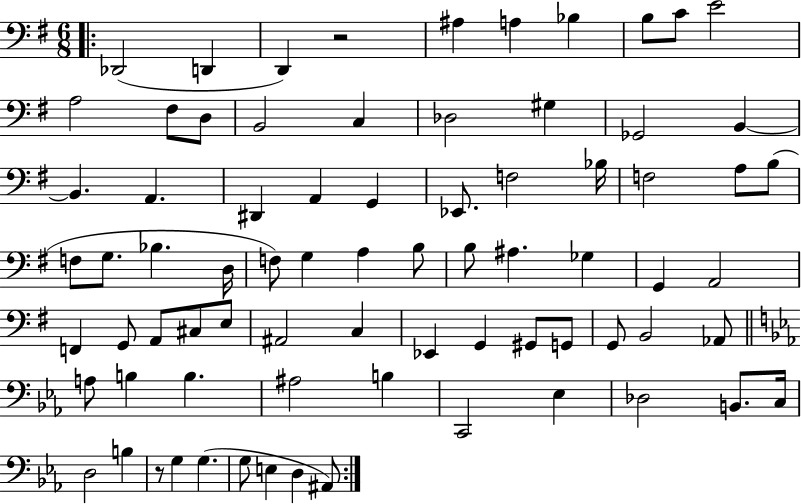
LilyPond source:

{
  \clef bass
  \numericTimeSignature
  \time 6/8
  \key g \major
  \repeat volta 2 { \bar ".|:" des,2( d,4 | d,4) r2 | ais4 a4 bes4 | b8 c'8 e'2 | \break a2 fis8 d8 | b,2 c4 | des2 gis4 | ges,2 b,4~ | \break b,4. a,4. | dis,4 a,4 g,4 | ees,8. f2 bes16 | f2 a8 b8( | \break f8 g8. bes4. d16 | f8) g4 a4 b8 | b8 ais4. ges4 | g,4 a,2 | \break f,4 g,8 a,8 cis8 e8 | ais,2 c4 | ees,4 g,4 gis,8 g,8 | g,8 b,2 aes,8 | \break \bar "||" \break \key c \minor a8 b4 b4. | ais2 b4 | c,2 ees4 | des2 b,8. c16 | \break d2 b4 | r8 g4 g4.( | g8 e4 d4 ais,8) | }
}